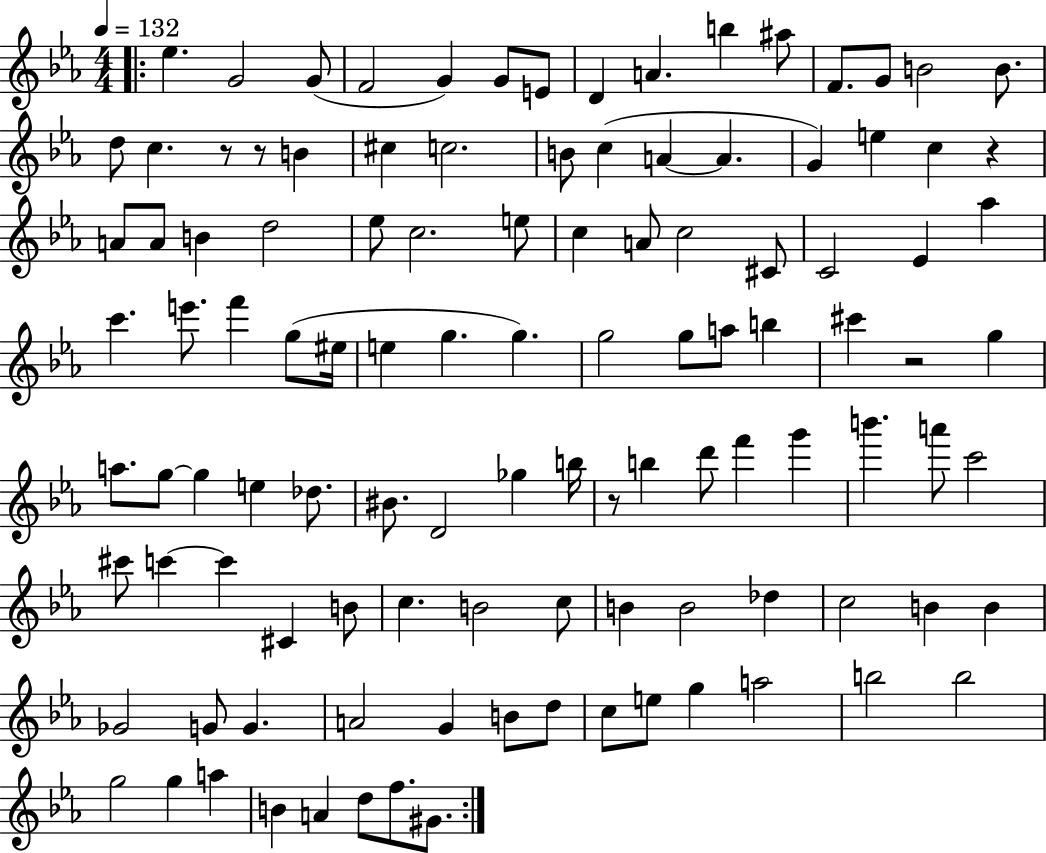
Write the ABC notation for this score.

X:1
T:
M:4/4
L:1/8
Q:1/4=132
K:Eb
|: e3 G4 (G | F4 G2) G =E | D2 =A3 =b2 ^a | F3/2 G =B4 =B3/2 |
d c3 z z =B2 | ^c2 =c6 | =B (c2 =A2- =A3 | G2) =e2 c2 z2 |
=A =A =B2 d4 | e c6 =e | c2 =A c4 ^C | C4 E2 a2 |
c'3 =e'3/2 f'2 (g ^e/2 | =e2 g3 g3) | g4 g =a =b2 | ^c'2 z4 g2 |
=a3/2 g- g2 =e2 _d3/2 | ^B3/2 D4 _g2 =b/2 | z =b2 d' f'2 g'2 | =b'3 =a' c'4 |
^c' =c'2- =c'2 ^C2 =B | c3 =B4 c | =B2 =B4 _d2 | c4 =B2 =B2 |
_G4 =G =G3 | =A4 G2 =B d | c =e g2 =a4 | =b4 =b4 |
g4 g2 =a2 | =B2 =A2 d f3/2 ^G3/2 :|